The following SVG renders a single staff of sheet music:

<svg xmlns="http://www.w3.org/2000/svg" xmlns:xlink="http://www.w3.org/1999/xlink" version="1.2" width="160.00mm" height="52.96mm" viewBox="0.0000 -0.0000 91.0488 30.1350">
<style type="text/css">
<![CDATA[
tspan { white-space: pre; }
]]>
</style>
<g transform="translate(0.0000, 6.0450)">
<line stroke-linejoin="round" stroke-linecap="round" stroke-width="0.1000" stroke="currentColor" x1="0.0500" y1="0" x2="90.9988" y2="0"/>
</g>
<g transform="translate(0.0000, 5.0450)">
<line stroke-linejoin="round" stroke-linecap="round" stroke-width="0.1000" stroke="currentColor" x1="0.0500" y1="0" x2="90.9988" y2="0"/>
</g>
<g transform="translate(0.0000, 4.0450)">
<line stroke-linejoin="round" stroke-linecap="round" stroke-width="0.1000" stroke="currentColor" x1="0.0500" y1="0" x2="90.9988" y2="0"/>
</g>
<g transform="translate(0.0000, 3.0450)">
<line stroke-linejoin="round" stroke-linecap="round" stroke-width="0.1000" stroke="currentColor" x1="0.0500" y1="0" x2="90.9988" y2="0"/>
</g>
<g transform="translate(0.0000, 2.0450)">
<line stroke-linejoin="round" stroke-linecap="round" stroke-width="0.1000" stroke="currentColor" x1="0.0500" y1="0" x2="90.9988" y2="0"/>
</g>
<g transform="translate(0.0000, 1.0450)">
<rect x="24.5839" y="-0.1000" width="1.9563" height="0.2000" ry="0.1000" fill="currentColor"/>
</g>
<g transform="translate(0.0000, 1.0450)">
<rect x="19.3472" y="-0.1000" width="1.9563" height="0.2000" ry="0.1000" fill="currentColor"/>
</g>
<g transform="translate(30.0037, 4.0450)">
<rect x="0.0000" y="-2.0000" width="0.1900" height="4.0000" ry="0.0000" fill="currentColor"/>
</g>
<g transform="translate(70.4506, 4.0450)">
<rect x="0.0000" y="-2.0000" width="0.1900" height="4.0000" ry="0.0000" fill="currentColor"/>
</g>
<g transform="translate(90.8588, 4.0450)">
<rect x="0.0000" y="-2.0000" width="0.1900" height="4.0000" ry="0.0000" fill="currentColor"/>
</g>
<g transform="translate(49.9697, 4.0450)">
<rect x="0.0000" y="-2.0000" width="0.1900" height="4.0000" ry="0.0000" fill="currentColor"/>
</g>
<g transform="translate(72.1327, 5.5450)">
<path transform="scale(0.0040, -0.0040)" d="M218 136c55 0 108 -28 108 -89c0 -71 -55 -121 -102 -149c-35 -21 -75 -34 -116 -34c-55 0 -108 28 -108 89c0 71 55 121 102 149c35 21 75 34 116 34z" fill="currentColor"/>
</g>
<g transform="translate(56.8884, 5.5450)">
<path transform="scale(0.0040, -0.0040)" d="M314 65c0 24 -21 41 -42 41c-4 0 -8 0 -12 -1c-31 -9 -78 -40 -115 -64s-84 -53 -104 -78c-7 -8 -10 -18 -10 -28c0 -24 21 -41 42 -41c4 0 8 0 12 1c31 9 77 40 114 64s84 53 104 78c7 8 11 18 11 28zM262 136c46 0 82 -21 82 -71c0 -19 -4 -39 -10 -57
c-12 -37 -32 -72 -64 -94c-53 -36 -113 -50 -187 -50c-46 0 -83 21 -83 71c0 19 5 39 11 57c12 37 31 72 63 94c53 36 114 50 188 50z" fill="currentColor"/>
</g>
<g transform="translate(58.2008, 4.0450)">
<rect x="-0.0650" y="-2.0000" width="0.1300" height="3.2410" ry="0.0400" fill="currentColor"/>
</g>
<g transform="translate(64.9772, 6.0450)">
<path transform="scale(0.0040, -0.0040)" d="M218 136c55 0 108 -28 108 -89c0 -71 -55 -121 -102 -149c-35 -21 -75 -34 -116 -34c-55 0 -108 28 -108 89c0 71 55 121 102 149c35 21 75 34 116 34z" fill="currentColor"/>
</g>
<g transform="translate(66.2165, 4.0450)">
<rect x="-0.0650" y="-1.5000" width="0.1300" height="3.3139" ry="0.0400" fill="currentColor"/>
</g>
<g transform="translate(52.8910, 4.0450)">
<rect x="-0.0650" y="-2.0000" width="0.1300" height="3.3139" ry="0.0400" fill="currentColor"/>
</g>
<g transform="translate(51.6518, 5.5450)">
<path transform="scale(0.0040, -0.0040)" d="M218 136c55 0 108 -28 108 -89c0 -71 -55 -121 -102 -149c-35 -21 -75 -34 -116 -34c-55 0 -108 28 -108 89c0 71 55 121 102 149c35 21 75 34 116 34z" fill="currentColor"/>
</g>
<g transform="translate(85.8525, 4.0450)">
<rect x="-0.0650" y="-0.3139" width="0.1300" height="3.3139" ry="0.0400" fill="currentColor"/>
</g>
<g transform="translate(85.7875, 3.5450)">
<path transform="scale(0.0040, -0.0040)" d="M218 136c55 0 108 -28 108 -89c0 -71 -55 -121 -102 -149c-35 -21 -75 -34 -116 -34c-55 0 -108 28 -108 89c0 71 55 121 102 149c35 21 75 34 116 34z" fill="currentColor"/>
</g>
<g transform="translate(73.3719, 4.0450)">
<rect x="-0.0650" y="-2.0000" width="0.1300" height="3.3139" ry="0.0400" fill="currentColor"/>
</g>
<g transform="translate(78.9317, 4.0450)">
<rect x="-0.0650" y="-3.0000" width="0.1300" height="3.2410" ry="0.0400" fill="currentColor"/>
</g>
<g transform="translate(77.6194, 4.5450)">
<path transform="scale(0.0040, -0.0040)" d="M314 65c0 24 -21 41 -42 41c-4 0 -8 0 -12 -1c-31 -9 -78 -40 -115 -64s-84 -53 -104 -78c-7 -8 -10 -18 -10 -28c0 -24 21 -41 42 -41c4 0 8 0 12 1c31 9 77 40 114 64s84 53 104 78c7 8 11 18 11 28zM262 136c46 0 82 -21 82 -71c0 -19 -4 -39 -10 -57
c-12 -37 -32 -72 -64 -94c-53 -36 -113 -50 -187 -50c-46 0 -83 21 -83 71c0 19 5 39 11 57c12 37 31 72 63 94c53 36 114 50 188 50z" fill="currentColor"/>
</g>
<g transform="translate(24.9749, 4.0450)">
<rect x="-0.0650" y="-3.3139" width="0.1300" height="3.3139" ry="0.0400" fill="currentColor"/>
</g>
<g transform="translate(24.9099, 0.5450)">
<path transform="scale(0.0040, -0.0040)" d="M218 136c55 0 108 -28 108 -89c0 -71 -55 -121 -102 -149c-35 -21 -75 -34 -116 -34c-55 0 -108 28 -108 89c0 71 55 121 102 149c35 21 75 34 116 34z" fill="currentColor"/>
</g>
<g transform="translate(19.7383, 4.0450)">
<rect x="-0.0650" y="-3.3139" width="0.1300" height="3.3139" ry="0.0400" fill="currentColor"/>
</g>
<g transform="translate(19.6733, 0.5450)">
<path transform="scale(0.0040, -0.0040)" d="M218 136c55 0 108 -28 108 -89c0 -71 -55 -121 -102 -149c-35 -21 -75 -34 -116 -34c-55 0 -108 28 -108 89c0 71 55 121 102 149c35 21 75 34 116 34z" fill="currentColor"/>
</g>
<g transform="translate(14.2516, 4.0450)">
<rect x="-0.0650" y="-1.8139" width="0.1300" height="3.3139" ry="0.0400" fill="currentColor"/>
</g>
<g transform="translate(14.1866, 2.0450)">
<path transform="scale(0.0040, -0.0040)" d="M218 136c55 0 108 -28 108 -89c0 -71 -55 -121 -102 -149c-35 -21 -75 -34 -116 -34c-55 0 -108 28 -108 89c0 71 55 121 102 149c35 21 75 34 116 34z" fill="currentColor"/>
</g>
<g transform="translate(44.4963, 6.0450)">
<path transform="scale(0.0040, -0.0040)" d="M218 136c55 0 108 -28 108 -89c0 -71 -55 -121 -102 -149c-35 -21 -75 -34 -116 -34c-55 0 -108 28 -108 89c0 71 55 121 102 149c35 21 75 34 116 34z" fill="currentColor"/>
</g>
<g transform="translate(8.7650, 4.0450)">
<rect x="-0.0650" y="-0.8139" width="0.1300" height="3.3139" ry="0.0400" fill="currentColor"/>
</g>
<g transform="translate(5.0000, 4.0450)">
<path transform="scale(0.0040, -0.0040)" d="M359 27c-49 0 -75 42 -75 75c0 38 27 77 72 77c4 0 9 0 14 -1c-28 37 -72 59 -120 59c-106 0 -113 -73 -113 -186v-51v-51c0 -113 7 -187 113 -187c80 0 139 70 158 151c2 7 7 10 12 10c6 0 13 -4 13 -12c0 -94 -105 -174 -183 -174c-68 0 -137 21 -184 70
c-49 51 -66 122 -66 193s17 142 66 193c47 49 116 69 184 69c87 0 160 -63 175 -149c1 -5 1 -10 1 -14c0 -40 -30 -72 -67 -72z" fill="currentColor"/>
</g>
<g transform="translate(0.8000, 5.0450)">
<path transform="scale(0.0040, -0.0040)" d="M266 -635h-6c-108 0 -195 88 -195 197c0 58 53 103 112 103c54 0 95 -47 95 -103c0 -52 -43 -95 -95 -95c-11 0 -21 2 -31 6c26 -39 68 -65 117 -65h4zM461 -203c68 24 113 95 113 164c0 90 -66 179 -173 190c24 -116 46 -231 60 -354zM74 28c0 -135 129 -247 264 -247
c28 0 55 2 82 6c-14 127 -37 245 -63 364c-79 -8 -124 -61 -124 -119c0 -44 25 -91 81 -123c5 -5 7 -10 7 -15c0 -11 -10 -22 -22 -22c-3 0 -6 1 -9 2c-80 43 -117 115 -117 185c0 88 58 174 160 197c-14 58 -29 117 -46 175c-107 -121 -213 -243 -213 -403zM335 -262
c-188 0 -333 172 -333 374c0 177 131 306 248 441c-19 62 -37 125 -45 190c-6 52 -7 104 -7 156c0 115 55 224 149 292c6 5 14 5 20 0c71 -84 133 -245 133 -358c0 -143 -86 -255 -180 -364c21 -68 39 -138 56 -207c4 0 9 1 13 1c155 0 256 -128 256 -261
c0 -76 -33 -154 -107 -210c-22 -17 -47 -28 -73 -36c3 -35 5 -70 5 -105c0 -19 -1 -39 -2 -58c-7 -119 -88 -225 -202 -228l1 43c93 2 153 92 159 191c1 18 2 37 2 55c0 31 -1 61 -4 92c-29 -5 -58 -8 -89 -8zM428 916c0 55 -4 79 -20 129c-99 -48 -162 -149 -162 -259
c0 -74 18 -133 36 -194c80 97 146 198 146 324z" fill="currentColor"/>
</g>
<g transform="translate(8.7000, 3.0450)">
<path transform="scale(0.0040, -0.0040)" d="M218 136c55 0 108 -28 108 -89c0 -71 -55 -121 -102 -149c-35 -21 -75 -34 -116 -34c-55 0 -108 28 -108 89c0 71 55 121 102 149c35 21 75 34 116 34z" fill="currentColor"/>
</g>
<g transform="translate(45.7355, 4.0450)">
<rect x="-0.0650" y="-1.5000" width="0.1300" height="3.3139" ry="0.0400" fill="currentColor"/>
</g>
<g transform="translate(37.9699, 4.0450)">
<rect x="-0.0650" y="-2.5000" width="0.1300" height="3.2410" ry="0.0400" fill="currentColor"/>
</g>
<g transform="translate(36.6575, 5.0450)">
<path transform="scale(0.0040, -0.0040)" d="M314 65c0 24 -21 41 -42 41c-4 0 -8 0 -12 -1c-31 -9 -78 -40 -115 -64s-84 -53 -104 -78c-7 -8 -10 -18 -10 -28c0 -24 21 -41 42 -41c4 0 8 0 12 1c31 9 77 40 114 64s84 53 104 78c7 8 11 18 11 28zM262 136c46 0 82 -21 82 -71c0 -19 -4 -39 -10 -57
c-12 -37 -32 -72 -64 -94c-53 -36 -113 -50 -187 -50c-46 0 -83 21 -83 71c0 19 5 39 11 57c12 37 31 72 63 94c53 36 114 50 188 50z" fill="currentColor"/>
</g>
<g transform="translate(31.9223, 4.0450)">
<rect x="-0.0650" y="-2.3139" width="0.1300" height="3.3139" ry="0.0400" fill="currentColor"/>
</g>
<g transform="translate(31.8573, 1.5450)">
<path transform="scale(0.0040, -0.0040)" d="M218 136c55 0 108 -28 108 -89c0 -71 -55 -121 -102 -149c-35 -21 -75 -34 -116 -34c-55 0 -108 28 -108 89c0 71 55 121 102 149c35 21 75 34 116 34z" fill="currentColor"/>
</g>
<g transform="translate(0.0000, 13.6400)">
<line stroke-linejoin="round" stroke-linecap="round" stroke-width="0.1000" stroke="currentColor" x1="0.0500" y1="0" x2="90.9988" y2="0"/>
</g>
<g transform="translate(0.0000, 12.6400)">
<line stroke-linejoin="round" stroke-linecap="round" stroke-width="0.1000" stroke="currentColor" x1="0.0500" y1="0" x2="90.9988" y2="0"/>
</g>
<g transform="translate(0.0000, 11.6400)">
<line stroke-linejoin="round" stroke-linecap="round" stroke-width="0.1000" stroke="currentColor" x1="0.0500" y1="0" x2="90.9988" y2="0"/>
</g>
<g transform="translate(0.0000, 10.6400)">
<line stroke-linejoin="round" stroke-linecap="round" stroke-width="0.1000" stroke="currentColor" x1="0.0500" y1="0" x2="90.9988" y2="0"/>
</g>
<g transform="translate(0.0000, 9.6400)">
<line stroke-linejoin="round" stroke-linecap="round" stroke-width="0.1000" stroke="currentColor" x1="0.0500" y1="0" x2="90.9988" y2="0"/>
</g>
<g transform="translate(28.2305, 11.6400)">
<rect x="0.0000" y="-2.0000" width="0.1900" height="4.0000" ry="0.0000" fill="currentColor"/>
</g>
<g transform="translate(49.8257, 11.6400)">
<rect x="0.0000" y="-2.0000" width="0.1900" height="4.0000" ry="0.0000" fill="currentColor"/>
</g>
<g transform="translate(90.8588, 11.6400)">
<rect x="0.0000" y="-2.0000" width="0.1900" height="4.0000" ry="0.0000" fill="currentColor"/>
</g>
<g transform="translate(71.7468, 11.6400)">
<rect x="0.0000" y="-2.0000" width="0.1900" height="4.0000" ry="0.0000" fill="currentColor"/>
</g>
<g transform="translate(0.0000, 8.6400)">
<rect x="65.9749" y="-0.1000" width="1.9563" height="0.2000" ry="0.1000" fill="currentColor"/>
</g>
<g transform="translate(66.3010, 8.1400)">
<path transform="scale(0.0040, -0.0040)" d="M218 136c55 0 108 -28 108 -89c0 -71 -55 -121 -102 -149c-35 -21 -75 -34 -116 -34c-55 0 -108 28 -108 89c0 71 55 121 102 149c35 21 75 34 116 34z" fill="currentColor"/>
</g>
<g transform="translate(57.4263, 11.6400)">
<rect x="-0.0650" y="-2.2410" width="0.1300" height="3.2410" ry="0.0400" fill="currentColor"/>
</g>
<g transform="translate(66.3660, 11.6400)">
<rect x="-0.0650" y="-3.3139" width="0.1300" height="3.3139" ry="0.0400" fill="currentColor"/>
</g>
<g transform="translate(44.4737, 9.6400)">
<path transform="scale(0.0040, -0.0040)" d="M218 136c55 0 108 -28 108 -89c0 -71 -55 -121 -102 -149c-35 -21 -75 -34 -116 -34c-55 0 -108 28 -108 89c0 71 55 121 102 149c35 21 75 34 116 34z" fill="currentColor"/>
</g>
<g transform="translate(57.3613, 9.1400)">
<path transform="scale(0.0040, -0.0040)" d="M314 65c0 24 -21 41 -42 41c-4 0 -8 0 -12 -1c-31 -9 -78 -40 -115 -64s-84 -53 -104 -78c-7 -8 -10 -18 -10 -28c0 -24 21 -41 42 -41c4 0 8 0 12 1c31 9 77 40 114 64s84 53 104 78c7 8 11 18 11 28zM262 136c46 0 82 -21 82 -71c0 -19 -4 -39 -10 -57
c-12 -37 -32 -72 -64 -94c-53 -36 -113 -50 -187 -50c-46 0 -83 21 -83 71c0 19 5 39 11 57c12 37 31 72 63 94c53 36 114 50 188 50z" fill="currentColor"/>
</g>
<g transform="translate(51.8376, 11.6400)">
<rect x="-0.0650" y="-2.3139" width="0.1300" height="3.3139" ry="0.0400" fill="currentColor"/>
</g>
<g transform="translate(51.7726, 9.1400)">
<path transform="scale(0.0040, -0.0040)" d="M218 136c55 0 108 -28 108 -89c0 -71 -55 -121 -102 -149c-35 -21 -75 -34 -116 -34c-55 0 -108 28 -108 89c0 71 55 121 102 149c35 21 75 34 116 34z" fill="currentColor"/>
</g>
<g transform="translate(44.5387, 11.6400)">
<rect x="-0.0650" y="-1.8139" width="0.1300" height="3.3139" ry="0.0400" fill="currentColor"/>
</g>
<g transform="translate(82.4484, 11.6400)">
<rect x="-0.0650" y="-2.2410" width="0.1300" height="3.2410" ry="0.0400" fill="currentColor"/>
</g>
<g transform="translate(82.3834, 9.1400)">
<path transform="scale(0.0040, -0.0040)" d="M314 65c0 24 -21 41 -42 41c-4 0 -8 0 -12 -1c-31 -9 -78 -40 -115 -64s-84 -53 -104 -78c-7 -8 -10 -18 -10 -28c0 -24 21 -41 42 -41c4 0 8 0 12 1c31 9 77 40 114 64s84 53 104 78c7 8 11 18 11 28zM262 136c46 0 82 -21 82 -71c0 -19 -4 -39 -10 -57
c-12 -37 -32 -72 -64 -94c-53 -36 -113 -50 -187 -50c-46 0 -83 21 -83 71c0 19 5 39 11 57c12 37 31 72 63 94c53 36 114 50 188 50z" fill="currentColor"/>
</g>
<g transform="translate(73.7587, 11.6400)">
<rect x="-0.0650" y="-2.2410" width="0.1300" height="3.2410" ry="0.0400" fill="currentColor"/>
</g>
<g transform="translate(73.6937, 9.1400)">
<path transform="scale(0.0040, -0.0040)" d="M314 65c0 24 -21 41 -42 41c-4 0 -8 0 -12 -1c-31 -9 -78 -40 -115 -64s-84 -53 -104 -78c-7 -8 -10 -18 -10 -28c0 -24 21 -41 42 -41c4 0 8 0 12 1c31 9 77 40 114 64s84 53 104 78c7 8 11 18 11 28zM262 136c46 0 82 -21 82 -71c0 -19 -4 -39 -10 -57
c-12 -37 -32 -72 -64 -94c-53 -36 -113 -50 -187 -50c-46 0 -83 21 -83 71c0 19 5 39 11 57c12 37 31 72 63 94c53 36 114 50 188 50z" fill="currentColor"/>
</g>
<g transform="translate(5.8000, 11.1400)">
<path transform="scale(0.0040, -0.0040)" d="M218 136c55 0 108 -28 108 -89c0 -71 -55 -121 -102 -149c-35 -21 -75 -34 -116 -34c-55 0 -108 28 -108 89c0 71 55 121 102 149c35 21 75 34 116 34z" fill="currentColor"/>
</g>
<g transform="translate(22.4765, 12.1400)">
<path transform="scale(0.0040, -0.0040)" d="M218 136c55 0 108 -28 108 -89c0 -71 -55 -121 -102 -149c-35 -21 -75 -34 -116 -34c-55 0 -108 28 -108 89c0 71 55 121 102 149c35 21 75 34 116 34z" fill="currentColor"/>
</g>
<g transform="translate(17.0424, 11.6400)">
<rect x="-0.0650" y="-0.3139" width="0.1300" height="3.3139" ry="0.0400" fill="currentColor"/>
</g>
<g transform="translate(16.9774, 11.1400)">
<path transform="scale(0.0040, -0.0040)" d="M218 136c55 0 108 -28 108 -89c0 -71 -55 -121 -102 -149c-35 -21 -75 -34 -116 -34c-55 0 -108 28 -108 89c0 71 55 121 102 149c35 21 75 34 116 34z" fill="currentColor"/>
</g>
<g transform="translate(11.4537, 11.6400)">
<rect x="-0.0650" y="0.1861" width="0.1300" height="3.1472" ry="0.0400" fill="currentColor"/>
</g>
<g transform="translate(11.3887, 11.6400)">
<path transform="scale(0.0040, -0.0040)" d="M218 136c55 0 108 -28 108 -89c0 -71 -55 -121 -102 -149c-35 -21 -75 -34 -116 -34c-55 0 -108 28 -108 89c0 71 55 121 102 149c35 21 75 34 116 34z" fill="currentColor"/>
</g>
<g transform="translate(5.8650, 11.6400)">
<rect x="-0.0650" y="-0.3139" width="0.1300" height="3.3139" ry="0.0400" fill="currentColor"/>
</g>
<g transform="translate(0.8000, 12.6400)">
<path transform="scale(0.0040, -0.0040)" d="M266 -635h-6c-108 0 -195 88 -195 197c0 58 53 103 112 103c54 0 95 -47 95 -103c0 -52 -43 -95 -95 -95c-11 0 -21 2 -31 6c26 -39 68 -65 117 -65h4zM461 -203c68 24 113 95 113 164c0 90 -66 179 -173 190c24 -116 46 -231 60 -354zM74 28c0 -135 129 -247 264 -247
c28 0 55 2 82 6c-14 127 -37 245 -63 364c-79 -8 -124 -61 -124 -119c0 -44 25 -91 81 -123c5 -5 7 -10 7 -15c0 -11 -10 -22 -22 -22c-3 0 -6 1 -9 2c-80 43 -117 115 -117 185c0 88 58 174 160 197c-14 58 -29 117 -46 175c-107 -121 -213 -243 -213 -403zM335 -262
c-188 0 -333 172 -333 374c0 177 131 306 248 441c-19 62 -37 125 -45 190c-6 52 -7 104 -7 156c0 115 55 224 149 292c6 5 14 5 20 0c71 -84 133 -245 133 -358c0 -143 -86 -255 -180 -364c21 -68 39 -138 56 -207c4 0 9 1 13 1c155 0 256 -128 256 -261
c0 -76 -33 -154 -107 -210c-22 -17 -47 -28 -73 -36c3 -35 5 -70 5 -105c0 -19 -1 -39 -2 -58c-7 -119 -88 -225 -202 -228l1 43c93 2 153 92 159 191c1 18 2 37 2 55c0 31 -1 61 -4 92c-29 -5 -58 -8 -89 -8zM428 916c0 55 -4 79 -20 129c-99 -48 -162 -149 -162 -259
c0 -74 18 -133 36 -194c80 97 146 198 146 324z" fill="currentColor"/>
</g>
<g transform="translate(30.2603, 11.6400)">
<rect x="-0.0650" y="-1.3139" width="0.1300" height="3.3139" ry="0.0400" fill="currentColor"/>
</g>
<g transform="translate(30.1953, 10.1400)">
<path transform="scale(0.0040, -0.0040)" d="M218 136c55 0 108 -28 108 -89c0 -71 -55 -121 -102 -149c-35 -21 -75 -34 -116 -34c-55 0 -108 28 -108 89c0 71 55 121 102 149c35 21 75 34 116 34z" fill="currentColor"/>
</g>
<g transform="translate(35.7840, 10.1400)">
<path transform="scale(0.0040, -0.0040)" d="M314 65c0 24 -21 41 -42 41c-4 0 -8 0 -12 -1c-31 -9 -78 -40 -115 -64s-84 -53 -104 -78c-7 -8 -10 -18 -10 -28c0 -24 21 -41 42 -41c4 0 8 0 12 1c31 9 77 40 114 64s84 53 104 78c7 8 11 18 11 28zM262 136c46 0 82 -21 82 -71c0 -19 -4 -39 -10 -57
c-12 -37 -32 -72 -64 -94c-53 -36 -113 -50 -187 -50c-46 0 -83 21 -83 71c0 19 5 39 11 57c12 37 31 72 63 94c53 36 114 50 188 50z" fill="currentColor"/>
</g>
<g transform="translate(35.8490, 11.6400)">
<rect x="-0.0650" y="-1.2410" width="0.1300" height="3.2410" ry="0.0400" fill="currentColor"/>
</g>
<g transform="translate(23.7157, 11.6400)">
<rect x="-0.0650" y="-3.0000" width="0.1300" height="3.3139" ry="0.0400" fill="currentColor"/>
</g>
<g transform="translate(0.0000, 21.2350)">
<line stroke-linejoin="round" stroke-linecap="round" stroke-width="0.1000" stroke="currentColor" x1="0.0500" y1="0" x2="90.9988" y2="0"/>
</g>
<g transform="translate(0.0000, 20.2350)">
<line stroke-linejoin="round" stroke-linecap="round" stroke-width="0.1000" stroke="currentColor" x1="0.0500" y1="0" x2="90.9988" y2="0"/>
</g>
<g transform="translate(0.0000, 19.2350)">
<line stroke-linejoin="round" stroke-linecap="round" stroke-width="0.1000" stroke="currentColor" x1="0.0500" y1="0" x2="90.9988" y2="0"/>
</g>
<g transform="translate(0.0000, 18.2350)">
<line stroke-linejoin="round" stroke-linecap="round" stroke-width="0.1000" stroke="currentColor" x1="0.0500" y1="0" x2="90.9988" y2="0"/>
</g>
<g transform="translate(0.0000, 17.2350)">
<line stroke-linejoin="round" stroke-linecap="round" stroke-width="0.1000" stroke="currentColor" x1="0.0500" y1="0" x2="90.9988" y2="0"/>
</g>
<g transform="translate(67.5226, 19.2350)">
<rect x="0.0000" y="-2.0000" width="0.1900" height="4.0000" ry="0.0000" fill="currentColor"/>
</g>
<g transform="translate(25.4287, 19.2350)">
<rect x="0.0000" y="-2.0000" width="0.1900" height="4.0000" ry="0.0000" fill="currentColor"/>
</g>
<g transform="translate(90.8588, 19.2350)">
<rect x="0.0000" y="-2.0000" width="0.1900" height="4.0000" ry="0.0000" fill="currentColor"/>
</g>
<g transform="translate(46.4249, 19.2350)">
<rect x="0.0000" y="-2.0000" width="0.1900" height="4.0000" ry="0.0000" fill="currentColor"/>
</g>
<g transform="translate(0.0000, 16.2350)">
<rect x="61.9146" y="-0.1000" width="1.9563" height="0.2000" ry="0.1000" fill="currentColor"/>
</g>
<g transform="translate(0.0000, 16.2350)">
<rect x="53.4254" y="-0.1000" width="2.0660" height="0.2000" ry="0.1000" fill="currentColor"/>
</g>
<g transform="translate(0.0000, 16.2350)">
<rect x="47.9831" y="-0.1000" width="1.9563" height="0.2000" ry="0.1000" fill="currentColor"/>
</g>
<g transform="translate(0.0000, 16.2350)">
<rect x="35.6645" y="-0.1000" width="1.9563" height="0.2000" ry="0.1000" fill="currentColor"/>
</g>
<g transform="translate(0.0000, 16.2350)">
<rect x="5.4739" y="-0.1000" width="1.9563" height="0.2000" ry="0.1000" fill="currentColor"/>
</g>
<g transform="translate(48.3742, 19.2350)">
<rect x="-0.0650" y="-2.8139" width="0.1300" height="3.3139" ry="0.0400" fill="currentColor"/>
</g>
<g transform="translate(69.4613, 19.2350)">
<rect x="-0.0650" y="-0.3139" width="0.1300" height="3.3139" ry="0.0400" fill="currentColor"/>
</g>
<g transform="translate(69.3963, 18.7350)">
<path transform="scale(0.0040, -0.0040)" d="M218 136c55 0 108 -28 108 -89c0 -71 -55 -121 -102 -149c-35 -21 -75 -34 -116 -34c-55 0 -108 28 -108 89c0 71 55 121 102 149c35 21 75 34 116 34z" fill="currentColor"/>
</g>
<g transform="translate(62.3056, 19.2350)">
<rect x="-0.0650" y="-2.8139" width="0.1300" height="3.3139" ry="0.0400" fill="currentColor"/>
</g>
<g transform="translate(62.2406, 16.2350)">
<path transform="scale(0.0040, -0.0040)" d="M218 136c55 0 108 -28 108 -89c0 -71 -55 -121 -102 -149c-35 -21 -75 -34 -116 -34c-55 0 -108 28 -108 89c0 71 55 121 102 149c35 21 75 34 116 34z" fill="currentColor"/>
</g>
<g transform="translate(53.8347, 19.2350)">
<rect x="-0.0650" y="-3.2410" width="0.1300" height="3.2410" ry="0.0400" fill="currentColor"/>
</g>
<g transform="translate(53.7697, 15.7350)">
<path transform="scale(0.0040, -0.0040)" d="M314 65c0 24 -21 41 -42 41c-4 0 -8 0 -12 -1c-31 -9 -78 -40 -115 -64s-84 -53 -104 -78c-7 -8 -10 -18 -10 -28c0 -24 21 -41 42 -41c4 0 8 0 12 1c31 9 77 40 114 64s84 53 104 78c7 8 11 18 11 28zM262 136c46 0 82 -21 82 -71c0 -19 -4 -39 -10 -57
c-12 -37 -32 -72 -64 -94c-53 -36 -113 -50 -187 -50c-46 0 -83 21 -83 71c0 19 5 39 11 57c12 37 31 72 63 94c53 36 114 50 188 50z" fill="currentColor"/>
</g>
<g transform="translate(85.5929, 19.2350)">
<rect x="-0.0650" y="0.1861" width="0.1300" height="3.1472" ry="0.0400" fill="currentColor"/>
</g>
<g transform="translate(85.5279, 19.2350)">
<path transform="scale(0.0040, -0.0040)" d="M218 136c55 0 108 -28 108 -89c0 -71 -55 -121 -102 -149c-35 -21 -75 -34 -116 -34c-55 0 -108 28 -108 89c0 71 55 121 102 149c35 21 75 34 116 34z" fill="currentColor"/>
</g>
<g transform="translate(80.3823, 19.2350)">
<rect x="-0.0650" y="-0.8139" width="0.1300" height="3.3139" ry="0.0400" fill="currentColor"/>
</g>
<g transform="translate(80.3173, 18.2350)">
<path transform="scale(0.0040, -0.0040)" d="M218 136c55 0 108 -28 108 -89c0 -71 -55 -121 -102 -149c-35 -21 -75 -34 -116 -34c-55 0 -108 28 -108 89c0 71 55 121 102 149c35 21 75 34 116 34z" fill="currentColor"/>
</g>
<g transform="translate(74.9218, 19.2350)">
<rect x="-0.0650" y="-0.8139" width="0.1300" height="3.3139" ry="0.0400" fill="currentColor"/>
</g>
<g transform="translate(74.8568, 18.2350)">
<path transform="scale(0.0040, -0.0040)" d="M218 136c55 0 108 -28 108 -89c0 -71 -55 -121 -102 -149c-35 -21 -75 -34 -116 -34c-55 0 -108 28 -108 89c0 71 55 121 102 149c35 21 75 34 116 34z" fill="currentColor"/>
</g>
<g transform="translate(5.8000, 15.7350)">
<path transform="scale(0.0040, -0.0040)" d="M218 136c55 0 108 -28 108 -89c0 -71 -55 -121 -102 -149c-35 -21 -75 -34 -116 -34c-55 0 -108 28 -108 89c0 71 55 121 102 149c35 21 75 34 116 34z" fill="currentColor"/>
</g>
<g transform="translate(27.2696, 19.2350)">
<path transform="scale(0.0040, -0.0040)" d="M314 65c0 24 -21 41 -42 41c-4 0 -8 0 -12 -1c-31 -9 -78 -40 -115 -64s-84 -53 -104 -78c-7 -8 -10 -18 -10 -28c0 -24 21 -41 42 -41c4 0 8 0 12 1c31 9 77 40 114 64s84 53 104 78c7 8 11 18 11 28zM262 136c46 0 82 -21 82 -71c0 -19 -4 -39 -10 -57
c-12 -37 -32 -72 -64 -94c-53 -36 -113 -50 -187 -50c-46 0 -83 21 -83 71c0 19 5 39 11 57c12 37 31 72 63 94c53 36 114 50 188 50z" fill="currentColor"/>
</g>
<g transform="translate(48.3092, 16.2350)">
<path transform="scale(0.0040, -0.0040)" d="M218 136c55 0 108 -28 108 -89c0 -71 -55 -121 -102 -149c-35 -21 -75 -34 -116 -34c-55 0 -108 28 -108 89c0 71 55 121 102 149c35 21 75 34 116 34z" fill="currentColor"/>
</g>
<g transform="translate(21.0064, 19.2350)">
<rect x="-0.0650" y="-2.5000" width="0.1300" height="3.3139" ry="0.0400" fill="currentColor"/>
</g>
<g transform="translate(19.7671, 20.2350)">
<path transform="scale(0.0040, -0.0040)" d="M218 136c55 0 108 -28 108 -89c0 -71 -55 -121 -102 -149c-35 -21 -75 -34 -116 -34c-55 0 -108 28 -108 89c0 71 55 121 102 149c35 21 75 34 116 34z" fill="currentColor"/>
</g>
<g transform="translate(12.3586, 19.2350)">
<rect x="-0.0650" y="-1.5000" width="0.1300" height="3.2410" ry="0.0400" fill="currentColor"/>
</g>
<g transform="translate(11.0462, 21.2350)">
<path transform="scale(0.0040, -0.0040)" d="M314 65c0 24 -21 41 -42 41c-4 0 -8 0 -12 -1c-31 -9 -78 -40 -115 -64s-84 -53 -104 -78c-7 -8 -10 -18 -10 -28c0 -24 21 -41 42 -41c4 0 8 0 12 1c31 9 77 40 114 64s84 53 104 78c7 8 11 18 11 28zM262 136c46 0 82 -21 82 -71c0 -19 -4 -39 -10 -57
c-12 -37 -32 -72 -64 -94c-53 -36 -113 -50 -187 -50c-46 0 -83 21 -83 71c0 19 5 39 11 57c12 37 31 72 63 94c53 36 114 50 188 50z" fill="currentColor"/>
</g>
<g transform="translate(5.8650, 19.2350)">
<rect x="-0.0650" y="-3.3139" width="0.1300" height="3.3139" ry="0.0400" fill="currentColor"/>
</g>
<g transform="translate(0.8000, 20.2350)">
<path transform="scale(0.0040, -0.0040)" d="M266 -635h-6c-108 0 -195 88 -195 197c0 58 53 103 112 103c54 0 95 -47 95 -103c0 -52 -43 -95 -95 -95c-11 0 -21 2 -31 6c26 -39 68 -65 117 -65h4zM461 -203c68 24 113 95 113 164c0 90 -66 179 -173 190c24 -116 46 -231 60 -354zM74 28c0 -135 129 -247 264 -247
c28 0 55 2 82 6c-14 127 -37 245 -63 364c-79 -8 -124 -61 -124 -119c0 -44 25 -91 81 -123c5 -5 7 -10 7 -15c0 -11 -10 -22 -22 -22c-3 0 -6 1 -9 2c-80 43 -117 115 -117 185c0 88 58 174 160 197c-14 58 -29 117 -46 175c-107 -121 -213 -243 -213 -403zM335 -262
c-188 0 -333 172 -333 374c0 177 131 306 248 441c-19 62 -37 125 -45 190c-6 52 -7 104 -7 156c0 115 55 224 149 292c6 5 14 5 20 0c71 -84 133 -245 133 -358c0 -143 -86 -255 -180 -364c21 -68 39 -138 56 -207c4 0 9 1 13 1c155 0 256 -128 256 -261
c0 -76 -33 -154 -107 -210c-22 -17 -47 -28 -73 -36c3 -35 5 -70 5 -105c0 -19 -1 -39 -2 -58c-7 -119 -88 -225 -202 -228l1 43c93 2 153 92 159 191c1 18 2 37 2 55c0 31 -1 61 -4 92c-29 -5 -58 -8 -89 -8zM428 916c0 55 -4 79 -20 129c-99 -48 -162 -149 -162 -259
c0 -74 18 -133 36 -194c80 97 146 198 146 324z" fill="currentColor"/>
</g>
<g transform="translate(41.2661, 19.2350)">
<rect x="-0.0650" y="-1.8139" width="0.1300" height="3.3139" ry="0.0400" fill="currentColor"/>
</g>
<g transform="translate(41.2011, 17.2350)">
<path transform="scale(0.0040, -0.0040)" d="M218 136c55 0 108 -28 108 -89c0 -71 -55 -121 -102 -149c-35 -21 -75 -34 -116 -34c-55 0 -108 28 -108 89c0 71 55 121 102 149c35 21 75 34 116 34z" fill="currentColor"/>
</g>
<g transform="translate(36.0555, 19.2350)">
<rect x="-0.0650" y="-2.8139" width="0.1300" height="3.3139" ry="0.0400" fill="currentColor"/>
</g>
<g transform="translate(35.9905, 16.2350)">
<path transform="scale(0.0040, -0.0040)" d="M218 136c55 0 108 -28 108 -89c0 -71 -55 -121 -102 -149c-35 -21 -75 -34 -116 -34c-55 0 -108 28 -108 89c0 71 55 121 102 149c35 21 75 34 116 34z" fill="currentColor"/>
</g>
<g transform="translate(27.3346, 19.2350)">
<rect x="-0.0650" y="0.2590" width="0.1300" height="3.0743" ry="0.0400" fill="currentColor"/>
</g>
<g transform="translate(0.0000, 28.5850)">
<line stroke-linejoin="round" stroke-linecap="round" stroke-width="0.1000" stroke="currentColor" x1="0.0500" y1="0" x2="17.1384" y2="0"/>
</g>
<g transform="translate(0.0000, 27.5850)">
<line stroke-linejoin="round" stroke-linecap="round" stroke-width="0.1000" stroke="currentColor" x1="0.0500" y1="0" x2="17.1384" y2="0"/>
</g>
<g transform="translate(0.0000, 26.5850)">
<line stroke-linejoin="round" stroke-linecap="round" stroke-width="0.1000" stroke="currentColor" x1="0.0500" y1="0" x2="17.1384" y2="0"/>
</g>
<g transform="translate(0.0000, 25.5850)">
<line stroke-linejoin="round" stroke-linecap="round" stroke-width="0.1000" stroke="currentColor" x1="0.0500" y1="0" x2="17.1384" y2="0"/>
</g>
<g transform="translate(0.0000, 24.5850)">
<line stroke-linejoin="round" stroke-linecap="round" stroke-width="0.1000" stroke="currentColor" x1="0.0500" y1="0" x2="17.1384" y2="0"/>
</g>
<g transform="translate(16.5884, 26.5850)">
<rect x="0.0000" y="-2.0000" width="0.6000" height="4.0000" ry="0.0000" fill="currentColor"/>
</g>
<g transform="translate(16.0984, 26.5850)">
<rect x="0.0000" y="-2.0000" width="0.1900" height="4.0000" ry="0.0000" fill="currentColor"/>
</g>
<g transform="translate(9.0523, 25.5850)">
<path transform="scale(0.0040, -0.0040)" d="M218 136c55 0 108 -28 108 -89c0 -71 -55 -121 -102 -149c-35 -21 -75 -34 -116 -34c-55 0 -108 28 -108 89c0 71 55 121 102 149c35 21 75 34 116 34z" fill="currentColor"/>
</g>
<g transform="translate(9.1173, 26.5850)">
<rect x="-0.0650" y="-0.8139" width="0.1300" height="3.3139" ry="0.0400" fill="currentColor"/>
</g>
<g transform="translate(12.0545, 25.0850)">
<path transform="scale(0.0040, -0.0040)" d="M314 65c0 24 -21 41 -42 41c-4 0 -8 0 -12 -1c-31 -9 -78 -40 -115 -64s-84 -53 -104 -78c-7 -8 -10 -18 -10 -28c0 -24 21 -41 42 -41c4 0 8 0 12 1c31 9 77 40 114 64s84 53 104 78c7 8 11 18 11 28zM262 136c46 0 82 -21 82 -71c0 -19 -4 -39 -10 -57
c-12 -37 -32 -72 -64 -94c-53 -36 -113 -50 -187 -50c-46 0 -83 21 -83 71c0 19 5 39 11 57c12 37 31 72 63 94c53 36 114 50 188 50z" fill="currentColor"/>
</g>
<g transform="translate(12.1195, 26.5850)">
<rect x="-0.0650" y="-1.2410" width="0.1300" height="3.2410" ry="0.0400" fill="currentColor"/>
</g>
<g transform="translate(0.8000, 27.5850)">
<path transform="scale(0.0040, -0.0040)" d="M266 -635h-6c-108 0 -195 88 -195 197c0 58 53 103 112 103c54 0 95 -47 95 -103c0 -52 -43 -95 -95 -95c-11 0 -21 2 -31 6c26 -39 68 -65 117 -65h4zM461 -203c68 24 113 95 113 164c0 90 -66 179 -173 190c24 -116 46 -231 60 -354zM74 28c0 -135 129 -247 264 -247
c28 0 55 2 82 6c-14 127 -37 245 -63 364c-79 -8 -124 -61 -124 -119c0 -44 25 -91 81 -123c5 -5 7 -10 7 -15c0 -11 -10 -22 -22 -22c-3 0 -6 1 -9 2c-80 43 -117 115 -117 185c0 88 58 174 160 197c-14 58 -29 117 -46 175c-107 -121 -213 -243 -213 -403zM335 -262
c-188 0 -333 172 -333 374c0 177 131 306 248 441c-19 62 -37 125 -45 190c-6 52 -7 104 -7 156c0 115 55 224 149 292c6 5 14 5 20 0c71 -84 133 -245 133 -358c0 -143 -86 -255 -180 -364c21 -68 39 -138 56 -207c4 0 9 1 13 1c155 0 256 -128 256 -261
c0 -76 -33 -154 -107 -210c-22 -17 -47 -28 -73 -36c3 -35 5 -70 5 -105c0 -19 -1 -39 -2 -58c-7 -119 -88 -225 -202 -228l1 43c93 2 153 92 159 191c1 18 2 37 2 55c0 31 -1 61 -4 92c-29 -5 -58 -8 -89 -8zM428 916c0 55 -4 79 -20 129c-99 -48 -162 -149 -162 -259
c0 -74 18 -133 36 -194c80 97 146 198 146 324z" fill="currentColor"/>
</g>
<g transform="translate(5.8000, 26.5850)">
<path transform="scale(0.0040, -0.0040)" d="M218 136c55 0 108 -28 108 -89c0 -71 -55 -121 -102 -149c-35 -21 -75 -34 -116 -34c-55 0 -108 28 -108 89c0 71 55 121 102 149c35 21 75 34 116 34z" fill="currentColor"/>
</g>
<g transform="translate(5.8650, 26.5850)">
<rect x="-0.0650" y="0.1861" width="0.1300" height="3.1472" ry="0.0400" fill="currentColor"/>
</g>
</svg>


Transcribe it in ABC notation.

X:1
T:
M:C
L:1/8
K:C
d2 f2 b2 b2 | g2 G4 E2 | F2 F4 E2 | F2 A4 c2 |
c2 B2 c2 A2 | e2 e4 f2 | g2 g4 b2 | g4 g4 |
b2 E4 G2 | B4 a2 f2 | a2 b4 a2 | c2 d2 d2 B2 |
B2 d2 e4 |]